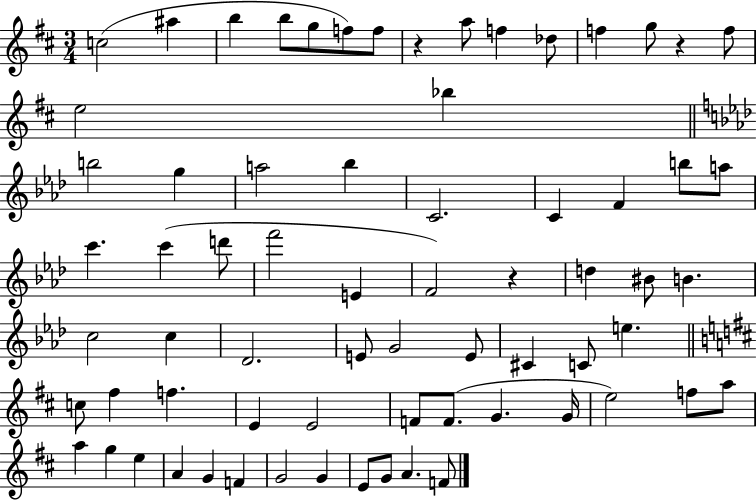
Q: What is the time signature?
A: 3/4